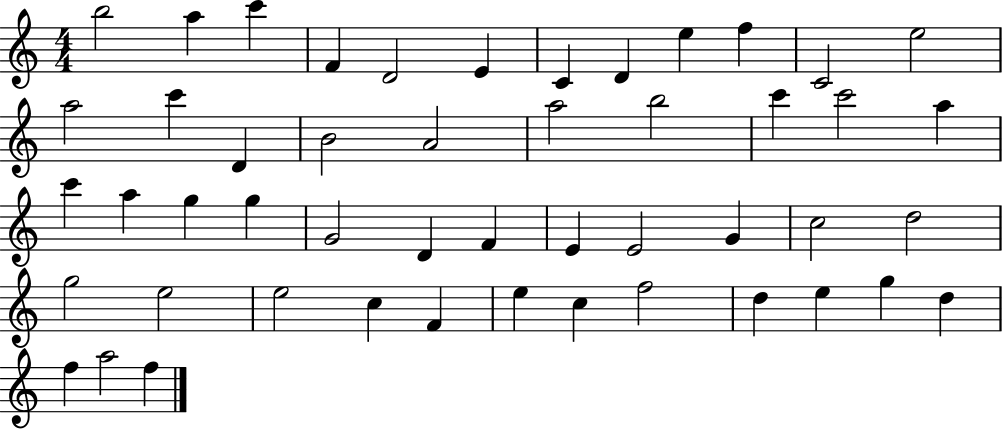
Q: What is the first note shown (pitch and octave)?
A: B5